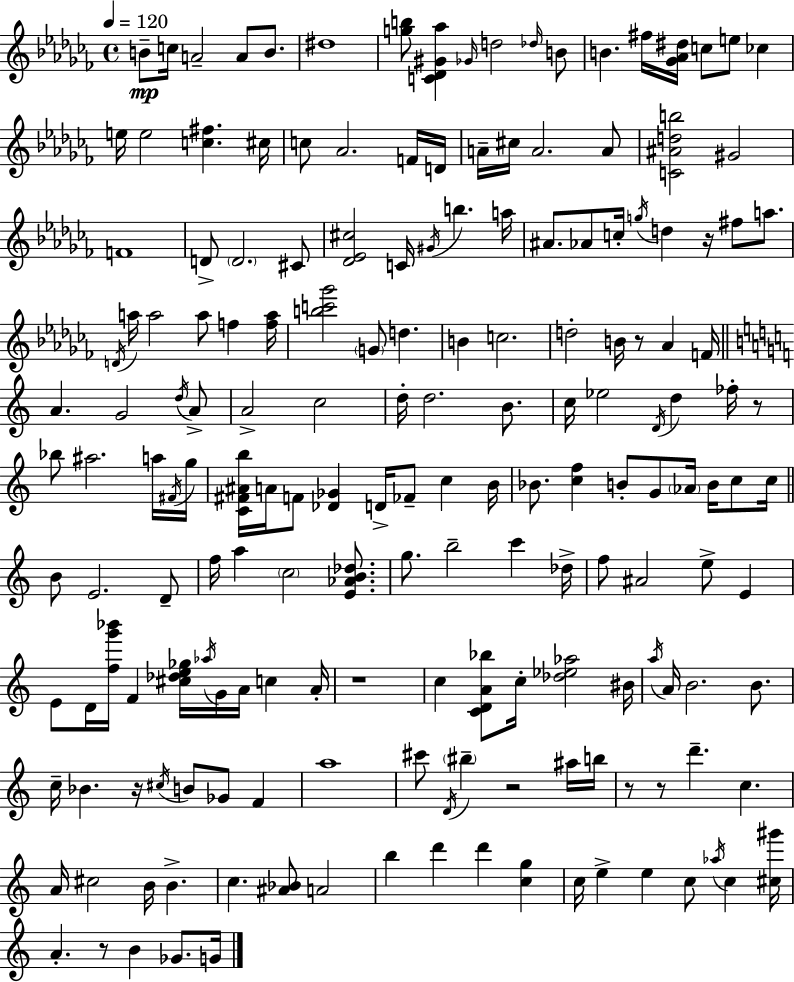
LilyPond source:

{
  \clef treble
  \time 4/4
  \defaultTimeSignature
  \key aes \minor
  \tempo 4 = 120
  b'8--\mp c''16 a'2-- a'8 b'8. | dis''1 | <g'' b''>8 <c' des' gis' aes''>4 \grace { ges'16 } d''2 \grace { des''16 } b'8 | b'4. fis''16 <ges' aes' dis''>16 c''8 e''8 ces''4 | \break e''16 e''2 <c'' fis''>4. cis''16 | c''8 aes'2. f'16 d'16 | a'16-- cis''16 a'2. a'8 | <c' ais' d'' b''>2 gis'2 | \break f'1 | d'8-> \parenthesize d'2. cis'8 | <des' ees' cis''>2 c'16 \acciaccatura { gis'16 } b''4. a''16 | ais'8. aes'8 c''16-. \acciaccatura { g''16 } d''4 r16 fis''8 a''8. | \break \acciaccatura { d'16 } a''16 a''2 a''8 f''4 <f'' a''>16 | <b'' c''' ges'''>2 \parenthesize g'8 d''4. | b'4 c''2. | d''2-. b'16 r8 aes'4 f'16 | \break \bar "||" \break \key a \minor a'4. g'2 \acciaccatura { d''16 } a'8-> | a'2-> c''2 | d''16-. d''2. b'8. | c''16 ees''2 \acciaccatura { d'16 } d''4 fes''16-. r8 | \break bes''8 ais''2. a''16 \acciaccatura { fis'16 } g''16 | <c' fis' ais' b''>16 a'16 f'8 <des' ges'>4 d'16-> fes'8-- c''4 b'16 | bes'8. <c'' f''>4 b'8-. g'8 \parenthesize aes'16 b'16 c''8 c''16 | \bar "||" \break \key c \major b'8 e'2. d'8-- | f''16 a''4 \parenthesize c''2 <e' aes' b' des''>8. | g''8. b''2-- c'''4 des''16-> | f''8 ais'2 e''8-> e'4 | \break e'8 d'16 <f'' g''' bes'''>16 f'4 <cis'' des'' e'' ges''>16 \acciaccatura { aes''16 } g'16 a'16 c''4 a'16-. | r1 | c''4 <c' d' a' bes''>8 c''16-. <des'' ees'' aes''>2 bis'16 | \acciaccatura { a''16 } a'16 b'2. b'8. | \break c''16-- bes'4. r16 \acciaccatura { cis''16 } b'8 ges'8 f'4 | a''1 | cis'''8 \acciaccatura { d'16 } \parenthesize bis''4-- r2 ais''16 b''16 | r8 r8 d'''4.-- c''4. | \break a'16 cis''2 b'16 b'4.-> | c''4. <ais' bes'>8 a'2 | b''4 d'''4 d'''4 <c'' g''>4 | c''16 e''4-> e''4 c''8 \acciaccatura { aes''16 } c''4 <cis'' gis'''>16 | \break a'4.-. r8 b'4 ges'8. g'16 | \bar "|."
}